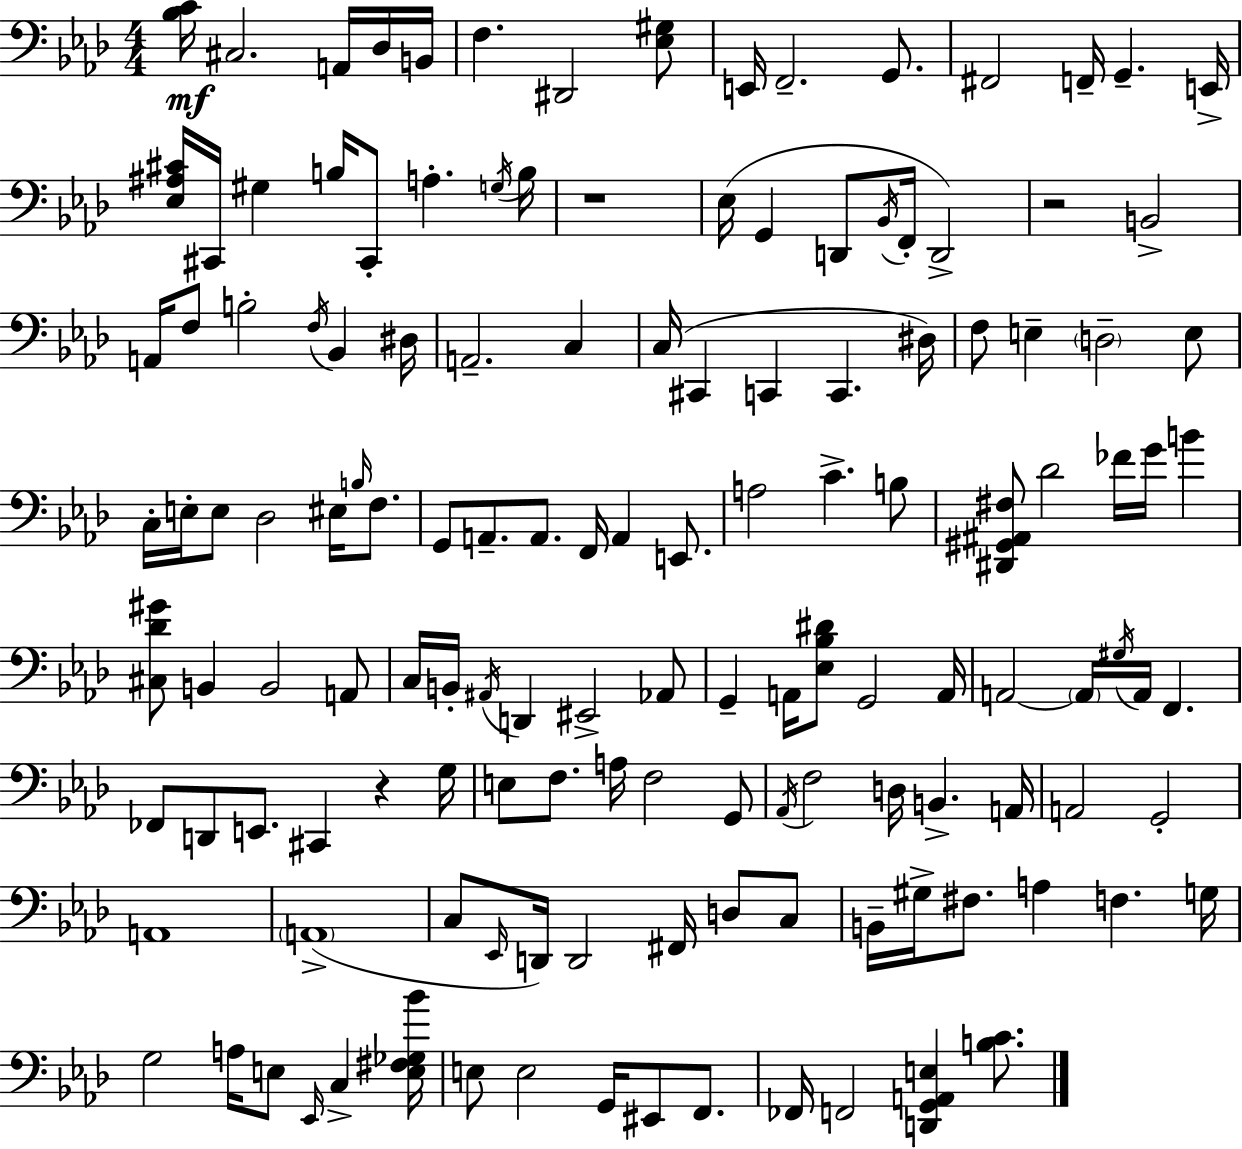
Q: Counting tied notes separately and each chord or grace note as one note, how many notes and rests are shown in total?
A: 138